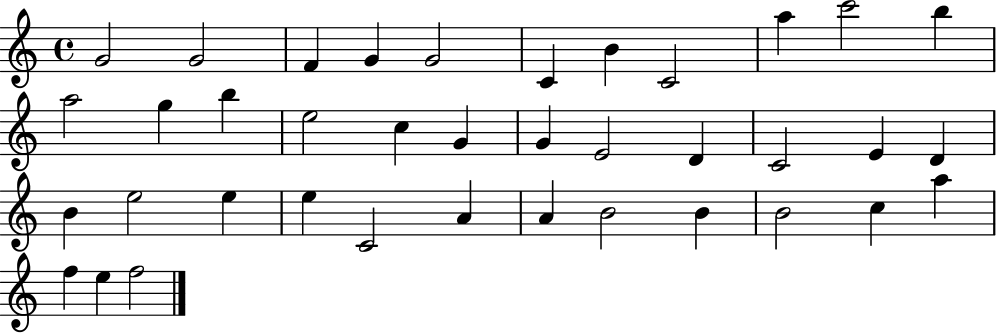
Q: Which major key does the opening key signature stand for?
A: C major